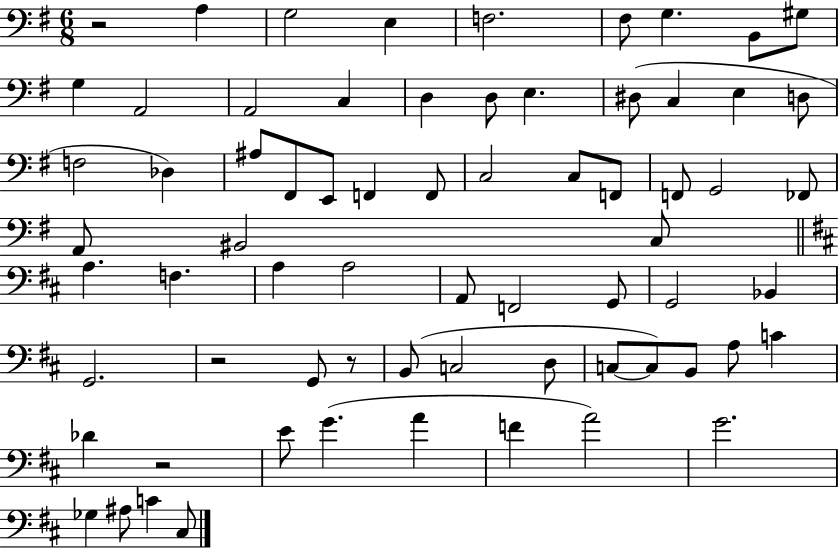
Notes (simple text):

R/h A3/q G3/h E3/q F3/h. F#3/e G3/q. B2/e G#3/e G3/q A2/h A2/h C3/q D3/q D3/e E3/q. D#3/e C3/q E3/q D3/e F3/h Db3/q A#3/e F#2/e E2/e F2/q F2/e C3/h C3/e F2/e F2/e G2/h Fb2/e A2/e B#2/h C3/e A3/q. F3/q. A3/q A3/h A2/e F2/h G2/e G2/h Bb2/q G2/h. R/h G2/e R/e B2/e C3/h D3/e C3/e C3/e B2/e A3/e C4/q Db4/q R/h E4/e G4/q. A4/q F4/q A4/h G4/h. Gb3/q A#3/e C4/q C#3/e